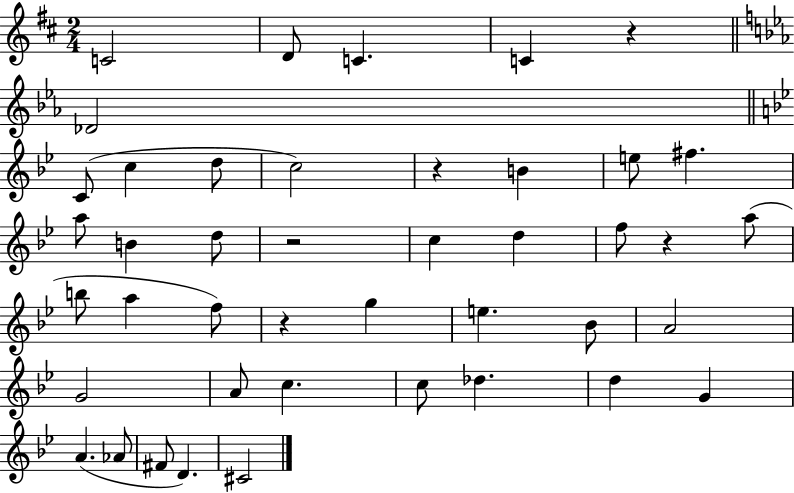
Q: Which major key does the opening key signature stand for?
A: D major